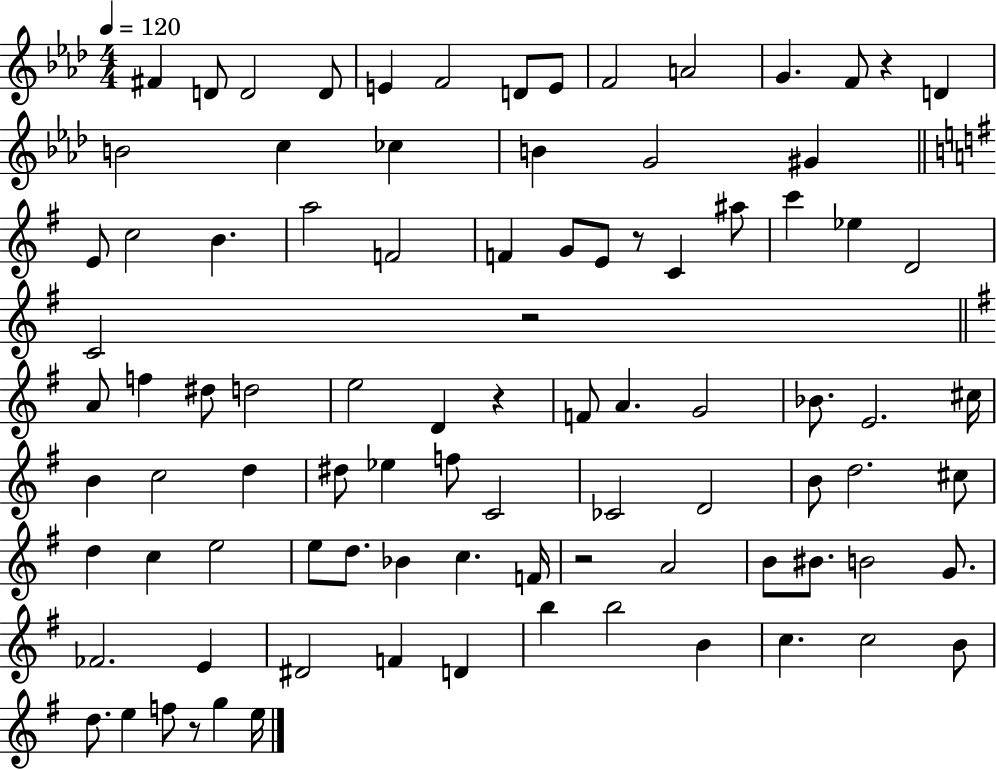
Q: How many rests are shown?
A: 6